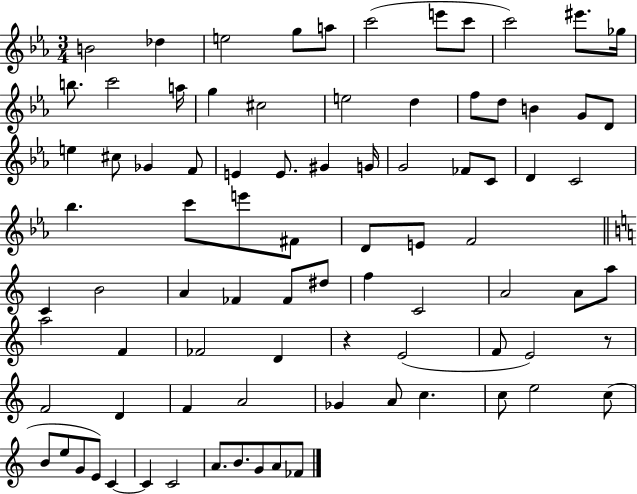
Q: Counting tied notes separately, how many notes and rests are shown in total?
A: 85